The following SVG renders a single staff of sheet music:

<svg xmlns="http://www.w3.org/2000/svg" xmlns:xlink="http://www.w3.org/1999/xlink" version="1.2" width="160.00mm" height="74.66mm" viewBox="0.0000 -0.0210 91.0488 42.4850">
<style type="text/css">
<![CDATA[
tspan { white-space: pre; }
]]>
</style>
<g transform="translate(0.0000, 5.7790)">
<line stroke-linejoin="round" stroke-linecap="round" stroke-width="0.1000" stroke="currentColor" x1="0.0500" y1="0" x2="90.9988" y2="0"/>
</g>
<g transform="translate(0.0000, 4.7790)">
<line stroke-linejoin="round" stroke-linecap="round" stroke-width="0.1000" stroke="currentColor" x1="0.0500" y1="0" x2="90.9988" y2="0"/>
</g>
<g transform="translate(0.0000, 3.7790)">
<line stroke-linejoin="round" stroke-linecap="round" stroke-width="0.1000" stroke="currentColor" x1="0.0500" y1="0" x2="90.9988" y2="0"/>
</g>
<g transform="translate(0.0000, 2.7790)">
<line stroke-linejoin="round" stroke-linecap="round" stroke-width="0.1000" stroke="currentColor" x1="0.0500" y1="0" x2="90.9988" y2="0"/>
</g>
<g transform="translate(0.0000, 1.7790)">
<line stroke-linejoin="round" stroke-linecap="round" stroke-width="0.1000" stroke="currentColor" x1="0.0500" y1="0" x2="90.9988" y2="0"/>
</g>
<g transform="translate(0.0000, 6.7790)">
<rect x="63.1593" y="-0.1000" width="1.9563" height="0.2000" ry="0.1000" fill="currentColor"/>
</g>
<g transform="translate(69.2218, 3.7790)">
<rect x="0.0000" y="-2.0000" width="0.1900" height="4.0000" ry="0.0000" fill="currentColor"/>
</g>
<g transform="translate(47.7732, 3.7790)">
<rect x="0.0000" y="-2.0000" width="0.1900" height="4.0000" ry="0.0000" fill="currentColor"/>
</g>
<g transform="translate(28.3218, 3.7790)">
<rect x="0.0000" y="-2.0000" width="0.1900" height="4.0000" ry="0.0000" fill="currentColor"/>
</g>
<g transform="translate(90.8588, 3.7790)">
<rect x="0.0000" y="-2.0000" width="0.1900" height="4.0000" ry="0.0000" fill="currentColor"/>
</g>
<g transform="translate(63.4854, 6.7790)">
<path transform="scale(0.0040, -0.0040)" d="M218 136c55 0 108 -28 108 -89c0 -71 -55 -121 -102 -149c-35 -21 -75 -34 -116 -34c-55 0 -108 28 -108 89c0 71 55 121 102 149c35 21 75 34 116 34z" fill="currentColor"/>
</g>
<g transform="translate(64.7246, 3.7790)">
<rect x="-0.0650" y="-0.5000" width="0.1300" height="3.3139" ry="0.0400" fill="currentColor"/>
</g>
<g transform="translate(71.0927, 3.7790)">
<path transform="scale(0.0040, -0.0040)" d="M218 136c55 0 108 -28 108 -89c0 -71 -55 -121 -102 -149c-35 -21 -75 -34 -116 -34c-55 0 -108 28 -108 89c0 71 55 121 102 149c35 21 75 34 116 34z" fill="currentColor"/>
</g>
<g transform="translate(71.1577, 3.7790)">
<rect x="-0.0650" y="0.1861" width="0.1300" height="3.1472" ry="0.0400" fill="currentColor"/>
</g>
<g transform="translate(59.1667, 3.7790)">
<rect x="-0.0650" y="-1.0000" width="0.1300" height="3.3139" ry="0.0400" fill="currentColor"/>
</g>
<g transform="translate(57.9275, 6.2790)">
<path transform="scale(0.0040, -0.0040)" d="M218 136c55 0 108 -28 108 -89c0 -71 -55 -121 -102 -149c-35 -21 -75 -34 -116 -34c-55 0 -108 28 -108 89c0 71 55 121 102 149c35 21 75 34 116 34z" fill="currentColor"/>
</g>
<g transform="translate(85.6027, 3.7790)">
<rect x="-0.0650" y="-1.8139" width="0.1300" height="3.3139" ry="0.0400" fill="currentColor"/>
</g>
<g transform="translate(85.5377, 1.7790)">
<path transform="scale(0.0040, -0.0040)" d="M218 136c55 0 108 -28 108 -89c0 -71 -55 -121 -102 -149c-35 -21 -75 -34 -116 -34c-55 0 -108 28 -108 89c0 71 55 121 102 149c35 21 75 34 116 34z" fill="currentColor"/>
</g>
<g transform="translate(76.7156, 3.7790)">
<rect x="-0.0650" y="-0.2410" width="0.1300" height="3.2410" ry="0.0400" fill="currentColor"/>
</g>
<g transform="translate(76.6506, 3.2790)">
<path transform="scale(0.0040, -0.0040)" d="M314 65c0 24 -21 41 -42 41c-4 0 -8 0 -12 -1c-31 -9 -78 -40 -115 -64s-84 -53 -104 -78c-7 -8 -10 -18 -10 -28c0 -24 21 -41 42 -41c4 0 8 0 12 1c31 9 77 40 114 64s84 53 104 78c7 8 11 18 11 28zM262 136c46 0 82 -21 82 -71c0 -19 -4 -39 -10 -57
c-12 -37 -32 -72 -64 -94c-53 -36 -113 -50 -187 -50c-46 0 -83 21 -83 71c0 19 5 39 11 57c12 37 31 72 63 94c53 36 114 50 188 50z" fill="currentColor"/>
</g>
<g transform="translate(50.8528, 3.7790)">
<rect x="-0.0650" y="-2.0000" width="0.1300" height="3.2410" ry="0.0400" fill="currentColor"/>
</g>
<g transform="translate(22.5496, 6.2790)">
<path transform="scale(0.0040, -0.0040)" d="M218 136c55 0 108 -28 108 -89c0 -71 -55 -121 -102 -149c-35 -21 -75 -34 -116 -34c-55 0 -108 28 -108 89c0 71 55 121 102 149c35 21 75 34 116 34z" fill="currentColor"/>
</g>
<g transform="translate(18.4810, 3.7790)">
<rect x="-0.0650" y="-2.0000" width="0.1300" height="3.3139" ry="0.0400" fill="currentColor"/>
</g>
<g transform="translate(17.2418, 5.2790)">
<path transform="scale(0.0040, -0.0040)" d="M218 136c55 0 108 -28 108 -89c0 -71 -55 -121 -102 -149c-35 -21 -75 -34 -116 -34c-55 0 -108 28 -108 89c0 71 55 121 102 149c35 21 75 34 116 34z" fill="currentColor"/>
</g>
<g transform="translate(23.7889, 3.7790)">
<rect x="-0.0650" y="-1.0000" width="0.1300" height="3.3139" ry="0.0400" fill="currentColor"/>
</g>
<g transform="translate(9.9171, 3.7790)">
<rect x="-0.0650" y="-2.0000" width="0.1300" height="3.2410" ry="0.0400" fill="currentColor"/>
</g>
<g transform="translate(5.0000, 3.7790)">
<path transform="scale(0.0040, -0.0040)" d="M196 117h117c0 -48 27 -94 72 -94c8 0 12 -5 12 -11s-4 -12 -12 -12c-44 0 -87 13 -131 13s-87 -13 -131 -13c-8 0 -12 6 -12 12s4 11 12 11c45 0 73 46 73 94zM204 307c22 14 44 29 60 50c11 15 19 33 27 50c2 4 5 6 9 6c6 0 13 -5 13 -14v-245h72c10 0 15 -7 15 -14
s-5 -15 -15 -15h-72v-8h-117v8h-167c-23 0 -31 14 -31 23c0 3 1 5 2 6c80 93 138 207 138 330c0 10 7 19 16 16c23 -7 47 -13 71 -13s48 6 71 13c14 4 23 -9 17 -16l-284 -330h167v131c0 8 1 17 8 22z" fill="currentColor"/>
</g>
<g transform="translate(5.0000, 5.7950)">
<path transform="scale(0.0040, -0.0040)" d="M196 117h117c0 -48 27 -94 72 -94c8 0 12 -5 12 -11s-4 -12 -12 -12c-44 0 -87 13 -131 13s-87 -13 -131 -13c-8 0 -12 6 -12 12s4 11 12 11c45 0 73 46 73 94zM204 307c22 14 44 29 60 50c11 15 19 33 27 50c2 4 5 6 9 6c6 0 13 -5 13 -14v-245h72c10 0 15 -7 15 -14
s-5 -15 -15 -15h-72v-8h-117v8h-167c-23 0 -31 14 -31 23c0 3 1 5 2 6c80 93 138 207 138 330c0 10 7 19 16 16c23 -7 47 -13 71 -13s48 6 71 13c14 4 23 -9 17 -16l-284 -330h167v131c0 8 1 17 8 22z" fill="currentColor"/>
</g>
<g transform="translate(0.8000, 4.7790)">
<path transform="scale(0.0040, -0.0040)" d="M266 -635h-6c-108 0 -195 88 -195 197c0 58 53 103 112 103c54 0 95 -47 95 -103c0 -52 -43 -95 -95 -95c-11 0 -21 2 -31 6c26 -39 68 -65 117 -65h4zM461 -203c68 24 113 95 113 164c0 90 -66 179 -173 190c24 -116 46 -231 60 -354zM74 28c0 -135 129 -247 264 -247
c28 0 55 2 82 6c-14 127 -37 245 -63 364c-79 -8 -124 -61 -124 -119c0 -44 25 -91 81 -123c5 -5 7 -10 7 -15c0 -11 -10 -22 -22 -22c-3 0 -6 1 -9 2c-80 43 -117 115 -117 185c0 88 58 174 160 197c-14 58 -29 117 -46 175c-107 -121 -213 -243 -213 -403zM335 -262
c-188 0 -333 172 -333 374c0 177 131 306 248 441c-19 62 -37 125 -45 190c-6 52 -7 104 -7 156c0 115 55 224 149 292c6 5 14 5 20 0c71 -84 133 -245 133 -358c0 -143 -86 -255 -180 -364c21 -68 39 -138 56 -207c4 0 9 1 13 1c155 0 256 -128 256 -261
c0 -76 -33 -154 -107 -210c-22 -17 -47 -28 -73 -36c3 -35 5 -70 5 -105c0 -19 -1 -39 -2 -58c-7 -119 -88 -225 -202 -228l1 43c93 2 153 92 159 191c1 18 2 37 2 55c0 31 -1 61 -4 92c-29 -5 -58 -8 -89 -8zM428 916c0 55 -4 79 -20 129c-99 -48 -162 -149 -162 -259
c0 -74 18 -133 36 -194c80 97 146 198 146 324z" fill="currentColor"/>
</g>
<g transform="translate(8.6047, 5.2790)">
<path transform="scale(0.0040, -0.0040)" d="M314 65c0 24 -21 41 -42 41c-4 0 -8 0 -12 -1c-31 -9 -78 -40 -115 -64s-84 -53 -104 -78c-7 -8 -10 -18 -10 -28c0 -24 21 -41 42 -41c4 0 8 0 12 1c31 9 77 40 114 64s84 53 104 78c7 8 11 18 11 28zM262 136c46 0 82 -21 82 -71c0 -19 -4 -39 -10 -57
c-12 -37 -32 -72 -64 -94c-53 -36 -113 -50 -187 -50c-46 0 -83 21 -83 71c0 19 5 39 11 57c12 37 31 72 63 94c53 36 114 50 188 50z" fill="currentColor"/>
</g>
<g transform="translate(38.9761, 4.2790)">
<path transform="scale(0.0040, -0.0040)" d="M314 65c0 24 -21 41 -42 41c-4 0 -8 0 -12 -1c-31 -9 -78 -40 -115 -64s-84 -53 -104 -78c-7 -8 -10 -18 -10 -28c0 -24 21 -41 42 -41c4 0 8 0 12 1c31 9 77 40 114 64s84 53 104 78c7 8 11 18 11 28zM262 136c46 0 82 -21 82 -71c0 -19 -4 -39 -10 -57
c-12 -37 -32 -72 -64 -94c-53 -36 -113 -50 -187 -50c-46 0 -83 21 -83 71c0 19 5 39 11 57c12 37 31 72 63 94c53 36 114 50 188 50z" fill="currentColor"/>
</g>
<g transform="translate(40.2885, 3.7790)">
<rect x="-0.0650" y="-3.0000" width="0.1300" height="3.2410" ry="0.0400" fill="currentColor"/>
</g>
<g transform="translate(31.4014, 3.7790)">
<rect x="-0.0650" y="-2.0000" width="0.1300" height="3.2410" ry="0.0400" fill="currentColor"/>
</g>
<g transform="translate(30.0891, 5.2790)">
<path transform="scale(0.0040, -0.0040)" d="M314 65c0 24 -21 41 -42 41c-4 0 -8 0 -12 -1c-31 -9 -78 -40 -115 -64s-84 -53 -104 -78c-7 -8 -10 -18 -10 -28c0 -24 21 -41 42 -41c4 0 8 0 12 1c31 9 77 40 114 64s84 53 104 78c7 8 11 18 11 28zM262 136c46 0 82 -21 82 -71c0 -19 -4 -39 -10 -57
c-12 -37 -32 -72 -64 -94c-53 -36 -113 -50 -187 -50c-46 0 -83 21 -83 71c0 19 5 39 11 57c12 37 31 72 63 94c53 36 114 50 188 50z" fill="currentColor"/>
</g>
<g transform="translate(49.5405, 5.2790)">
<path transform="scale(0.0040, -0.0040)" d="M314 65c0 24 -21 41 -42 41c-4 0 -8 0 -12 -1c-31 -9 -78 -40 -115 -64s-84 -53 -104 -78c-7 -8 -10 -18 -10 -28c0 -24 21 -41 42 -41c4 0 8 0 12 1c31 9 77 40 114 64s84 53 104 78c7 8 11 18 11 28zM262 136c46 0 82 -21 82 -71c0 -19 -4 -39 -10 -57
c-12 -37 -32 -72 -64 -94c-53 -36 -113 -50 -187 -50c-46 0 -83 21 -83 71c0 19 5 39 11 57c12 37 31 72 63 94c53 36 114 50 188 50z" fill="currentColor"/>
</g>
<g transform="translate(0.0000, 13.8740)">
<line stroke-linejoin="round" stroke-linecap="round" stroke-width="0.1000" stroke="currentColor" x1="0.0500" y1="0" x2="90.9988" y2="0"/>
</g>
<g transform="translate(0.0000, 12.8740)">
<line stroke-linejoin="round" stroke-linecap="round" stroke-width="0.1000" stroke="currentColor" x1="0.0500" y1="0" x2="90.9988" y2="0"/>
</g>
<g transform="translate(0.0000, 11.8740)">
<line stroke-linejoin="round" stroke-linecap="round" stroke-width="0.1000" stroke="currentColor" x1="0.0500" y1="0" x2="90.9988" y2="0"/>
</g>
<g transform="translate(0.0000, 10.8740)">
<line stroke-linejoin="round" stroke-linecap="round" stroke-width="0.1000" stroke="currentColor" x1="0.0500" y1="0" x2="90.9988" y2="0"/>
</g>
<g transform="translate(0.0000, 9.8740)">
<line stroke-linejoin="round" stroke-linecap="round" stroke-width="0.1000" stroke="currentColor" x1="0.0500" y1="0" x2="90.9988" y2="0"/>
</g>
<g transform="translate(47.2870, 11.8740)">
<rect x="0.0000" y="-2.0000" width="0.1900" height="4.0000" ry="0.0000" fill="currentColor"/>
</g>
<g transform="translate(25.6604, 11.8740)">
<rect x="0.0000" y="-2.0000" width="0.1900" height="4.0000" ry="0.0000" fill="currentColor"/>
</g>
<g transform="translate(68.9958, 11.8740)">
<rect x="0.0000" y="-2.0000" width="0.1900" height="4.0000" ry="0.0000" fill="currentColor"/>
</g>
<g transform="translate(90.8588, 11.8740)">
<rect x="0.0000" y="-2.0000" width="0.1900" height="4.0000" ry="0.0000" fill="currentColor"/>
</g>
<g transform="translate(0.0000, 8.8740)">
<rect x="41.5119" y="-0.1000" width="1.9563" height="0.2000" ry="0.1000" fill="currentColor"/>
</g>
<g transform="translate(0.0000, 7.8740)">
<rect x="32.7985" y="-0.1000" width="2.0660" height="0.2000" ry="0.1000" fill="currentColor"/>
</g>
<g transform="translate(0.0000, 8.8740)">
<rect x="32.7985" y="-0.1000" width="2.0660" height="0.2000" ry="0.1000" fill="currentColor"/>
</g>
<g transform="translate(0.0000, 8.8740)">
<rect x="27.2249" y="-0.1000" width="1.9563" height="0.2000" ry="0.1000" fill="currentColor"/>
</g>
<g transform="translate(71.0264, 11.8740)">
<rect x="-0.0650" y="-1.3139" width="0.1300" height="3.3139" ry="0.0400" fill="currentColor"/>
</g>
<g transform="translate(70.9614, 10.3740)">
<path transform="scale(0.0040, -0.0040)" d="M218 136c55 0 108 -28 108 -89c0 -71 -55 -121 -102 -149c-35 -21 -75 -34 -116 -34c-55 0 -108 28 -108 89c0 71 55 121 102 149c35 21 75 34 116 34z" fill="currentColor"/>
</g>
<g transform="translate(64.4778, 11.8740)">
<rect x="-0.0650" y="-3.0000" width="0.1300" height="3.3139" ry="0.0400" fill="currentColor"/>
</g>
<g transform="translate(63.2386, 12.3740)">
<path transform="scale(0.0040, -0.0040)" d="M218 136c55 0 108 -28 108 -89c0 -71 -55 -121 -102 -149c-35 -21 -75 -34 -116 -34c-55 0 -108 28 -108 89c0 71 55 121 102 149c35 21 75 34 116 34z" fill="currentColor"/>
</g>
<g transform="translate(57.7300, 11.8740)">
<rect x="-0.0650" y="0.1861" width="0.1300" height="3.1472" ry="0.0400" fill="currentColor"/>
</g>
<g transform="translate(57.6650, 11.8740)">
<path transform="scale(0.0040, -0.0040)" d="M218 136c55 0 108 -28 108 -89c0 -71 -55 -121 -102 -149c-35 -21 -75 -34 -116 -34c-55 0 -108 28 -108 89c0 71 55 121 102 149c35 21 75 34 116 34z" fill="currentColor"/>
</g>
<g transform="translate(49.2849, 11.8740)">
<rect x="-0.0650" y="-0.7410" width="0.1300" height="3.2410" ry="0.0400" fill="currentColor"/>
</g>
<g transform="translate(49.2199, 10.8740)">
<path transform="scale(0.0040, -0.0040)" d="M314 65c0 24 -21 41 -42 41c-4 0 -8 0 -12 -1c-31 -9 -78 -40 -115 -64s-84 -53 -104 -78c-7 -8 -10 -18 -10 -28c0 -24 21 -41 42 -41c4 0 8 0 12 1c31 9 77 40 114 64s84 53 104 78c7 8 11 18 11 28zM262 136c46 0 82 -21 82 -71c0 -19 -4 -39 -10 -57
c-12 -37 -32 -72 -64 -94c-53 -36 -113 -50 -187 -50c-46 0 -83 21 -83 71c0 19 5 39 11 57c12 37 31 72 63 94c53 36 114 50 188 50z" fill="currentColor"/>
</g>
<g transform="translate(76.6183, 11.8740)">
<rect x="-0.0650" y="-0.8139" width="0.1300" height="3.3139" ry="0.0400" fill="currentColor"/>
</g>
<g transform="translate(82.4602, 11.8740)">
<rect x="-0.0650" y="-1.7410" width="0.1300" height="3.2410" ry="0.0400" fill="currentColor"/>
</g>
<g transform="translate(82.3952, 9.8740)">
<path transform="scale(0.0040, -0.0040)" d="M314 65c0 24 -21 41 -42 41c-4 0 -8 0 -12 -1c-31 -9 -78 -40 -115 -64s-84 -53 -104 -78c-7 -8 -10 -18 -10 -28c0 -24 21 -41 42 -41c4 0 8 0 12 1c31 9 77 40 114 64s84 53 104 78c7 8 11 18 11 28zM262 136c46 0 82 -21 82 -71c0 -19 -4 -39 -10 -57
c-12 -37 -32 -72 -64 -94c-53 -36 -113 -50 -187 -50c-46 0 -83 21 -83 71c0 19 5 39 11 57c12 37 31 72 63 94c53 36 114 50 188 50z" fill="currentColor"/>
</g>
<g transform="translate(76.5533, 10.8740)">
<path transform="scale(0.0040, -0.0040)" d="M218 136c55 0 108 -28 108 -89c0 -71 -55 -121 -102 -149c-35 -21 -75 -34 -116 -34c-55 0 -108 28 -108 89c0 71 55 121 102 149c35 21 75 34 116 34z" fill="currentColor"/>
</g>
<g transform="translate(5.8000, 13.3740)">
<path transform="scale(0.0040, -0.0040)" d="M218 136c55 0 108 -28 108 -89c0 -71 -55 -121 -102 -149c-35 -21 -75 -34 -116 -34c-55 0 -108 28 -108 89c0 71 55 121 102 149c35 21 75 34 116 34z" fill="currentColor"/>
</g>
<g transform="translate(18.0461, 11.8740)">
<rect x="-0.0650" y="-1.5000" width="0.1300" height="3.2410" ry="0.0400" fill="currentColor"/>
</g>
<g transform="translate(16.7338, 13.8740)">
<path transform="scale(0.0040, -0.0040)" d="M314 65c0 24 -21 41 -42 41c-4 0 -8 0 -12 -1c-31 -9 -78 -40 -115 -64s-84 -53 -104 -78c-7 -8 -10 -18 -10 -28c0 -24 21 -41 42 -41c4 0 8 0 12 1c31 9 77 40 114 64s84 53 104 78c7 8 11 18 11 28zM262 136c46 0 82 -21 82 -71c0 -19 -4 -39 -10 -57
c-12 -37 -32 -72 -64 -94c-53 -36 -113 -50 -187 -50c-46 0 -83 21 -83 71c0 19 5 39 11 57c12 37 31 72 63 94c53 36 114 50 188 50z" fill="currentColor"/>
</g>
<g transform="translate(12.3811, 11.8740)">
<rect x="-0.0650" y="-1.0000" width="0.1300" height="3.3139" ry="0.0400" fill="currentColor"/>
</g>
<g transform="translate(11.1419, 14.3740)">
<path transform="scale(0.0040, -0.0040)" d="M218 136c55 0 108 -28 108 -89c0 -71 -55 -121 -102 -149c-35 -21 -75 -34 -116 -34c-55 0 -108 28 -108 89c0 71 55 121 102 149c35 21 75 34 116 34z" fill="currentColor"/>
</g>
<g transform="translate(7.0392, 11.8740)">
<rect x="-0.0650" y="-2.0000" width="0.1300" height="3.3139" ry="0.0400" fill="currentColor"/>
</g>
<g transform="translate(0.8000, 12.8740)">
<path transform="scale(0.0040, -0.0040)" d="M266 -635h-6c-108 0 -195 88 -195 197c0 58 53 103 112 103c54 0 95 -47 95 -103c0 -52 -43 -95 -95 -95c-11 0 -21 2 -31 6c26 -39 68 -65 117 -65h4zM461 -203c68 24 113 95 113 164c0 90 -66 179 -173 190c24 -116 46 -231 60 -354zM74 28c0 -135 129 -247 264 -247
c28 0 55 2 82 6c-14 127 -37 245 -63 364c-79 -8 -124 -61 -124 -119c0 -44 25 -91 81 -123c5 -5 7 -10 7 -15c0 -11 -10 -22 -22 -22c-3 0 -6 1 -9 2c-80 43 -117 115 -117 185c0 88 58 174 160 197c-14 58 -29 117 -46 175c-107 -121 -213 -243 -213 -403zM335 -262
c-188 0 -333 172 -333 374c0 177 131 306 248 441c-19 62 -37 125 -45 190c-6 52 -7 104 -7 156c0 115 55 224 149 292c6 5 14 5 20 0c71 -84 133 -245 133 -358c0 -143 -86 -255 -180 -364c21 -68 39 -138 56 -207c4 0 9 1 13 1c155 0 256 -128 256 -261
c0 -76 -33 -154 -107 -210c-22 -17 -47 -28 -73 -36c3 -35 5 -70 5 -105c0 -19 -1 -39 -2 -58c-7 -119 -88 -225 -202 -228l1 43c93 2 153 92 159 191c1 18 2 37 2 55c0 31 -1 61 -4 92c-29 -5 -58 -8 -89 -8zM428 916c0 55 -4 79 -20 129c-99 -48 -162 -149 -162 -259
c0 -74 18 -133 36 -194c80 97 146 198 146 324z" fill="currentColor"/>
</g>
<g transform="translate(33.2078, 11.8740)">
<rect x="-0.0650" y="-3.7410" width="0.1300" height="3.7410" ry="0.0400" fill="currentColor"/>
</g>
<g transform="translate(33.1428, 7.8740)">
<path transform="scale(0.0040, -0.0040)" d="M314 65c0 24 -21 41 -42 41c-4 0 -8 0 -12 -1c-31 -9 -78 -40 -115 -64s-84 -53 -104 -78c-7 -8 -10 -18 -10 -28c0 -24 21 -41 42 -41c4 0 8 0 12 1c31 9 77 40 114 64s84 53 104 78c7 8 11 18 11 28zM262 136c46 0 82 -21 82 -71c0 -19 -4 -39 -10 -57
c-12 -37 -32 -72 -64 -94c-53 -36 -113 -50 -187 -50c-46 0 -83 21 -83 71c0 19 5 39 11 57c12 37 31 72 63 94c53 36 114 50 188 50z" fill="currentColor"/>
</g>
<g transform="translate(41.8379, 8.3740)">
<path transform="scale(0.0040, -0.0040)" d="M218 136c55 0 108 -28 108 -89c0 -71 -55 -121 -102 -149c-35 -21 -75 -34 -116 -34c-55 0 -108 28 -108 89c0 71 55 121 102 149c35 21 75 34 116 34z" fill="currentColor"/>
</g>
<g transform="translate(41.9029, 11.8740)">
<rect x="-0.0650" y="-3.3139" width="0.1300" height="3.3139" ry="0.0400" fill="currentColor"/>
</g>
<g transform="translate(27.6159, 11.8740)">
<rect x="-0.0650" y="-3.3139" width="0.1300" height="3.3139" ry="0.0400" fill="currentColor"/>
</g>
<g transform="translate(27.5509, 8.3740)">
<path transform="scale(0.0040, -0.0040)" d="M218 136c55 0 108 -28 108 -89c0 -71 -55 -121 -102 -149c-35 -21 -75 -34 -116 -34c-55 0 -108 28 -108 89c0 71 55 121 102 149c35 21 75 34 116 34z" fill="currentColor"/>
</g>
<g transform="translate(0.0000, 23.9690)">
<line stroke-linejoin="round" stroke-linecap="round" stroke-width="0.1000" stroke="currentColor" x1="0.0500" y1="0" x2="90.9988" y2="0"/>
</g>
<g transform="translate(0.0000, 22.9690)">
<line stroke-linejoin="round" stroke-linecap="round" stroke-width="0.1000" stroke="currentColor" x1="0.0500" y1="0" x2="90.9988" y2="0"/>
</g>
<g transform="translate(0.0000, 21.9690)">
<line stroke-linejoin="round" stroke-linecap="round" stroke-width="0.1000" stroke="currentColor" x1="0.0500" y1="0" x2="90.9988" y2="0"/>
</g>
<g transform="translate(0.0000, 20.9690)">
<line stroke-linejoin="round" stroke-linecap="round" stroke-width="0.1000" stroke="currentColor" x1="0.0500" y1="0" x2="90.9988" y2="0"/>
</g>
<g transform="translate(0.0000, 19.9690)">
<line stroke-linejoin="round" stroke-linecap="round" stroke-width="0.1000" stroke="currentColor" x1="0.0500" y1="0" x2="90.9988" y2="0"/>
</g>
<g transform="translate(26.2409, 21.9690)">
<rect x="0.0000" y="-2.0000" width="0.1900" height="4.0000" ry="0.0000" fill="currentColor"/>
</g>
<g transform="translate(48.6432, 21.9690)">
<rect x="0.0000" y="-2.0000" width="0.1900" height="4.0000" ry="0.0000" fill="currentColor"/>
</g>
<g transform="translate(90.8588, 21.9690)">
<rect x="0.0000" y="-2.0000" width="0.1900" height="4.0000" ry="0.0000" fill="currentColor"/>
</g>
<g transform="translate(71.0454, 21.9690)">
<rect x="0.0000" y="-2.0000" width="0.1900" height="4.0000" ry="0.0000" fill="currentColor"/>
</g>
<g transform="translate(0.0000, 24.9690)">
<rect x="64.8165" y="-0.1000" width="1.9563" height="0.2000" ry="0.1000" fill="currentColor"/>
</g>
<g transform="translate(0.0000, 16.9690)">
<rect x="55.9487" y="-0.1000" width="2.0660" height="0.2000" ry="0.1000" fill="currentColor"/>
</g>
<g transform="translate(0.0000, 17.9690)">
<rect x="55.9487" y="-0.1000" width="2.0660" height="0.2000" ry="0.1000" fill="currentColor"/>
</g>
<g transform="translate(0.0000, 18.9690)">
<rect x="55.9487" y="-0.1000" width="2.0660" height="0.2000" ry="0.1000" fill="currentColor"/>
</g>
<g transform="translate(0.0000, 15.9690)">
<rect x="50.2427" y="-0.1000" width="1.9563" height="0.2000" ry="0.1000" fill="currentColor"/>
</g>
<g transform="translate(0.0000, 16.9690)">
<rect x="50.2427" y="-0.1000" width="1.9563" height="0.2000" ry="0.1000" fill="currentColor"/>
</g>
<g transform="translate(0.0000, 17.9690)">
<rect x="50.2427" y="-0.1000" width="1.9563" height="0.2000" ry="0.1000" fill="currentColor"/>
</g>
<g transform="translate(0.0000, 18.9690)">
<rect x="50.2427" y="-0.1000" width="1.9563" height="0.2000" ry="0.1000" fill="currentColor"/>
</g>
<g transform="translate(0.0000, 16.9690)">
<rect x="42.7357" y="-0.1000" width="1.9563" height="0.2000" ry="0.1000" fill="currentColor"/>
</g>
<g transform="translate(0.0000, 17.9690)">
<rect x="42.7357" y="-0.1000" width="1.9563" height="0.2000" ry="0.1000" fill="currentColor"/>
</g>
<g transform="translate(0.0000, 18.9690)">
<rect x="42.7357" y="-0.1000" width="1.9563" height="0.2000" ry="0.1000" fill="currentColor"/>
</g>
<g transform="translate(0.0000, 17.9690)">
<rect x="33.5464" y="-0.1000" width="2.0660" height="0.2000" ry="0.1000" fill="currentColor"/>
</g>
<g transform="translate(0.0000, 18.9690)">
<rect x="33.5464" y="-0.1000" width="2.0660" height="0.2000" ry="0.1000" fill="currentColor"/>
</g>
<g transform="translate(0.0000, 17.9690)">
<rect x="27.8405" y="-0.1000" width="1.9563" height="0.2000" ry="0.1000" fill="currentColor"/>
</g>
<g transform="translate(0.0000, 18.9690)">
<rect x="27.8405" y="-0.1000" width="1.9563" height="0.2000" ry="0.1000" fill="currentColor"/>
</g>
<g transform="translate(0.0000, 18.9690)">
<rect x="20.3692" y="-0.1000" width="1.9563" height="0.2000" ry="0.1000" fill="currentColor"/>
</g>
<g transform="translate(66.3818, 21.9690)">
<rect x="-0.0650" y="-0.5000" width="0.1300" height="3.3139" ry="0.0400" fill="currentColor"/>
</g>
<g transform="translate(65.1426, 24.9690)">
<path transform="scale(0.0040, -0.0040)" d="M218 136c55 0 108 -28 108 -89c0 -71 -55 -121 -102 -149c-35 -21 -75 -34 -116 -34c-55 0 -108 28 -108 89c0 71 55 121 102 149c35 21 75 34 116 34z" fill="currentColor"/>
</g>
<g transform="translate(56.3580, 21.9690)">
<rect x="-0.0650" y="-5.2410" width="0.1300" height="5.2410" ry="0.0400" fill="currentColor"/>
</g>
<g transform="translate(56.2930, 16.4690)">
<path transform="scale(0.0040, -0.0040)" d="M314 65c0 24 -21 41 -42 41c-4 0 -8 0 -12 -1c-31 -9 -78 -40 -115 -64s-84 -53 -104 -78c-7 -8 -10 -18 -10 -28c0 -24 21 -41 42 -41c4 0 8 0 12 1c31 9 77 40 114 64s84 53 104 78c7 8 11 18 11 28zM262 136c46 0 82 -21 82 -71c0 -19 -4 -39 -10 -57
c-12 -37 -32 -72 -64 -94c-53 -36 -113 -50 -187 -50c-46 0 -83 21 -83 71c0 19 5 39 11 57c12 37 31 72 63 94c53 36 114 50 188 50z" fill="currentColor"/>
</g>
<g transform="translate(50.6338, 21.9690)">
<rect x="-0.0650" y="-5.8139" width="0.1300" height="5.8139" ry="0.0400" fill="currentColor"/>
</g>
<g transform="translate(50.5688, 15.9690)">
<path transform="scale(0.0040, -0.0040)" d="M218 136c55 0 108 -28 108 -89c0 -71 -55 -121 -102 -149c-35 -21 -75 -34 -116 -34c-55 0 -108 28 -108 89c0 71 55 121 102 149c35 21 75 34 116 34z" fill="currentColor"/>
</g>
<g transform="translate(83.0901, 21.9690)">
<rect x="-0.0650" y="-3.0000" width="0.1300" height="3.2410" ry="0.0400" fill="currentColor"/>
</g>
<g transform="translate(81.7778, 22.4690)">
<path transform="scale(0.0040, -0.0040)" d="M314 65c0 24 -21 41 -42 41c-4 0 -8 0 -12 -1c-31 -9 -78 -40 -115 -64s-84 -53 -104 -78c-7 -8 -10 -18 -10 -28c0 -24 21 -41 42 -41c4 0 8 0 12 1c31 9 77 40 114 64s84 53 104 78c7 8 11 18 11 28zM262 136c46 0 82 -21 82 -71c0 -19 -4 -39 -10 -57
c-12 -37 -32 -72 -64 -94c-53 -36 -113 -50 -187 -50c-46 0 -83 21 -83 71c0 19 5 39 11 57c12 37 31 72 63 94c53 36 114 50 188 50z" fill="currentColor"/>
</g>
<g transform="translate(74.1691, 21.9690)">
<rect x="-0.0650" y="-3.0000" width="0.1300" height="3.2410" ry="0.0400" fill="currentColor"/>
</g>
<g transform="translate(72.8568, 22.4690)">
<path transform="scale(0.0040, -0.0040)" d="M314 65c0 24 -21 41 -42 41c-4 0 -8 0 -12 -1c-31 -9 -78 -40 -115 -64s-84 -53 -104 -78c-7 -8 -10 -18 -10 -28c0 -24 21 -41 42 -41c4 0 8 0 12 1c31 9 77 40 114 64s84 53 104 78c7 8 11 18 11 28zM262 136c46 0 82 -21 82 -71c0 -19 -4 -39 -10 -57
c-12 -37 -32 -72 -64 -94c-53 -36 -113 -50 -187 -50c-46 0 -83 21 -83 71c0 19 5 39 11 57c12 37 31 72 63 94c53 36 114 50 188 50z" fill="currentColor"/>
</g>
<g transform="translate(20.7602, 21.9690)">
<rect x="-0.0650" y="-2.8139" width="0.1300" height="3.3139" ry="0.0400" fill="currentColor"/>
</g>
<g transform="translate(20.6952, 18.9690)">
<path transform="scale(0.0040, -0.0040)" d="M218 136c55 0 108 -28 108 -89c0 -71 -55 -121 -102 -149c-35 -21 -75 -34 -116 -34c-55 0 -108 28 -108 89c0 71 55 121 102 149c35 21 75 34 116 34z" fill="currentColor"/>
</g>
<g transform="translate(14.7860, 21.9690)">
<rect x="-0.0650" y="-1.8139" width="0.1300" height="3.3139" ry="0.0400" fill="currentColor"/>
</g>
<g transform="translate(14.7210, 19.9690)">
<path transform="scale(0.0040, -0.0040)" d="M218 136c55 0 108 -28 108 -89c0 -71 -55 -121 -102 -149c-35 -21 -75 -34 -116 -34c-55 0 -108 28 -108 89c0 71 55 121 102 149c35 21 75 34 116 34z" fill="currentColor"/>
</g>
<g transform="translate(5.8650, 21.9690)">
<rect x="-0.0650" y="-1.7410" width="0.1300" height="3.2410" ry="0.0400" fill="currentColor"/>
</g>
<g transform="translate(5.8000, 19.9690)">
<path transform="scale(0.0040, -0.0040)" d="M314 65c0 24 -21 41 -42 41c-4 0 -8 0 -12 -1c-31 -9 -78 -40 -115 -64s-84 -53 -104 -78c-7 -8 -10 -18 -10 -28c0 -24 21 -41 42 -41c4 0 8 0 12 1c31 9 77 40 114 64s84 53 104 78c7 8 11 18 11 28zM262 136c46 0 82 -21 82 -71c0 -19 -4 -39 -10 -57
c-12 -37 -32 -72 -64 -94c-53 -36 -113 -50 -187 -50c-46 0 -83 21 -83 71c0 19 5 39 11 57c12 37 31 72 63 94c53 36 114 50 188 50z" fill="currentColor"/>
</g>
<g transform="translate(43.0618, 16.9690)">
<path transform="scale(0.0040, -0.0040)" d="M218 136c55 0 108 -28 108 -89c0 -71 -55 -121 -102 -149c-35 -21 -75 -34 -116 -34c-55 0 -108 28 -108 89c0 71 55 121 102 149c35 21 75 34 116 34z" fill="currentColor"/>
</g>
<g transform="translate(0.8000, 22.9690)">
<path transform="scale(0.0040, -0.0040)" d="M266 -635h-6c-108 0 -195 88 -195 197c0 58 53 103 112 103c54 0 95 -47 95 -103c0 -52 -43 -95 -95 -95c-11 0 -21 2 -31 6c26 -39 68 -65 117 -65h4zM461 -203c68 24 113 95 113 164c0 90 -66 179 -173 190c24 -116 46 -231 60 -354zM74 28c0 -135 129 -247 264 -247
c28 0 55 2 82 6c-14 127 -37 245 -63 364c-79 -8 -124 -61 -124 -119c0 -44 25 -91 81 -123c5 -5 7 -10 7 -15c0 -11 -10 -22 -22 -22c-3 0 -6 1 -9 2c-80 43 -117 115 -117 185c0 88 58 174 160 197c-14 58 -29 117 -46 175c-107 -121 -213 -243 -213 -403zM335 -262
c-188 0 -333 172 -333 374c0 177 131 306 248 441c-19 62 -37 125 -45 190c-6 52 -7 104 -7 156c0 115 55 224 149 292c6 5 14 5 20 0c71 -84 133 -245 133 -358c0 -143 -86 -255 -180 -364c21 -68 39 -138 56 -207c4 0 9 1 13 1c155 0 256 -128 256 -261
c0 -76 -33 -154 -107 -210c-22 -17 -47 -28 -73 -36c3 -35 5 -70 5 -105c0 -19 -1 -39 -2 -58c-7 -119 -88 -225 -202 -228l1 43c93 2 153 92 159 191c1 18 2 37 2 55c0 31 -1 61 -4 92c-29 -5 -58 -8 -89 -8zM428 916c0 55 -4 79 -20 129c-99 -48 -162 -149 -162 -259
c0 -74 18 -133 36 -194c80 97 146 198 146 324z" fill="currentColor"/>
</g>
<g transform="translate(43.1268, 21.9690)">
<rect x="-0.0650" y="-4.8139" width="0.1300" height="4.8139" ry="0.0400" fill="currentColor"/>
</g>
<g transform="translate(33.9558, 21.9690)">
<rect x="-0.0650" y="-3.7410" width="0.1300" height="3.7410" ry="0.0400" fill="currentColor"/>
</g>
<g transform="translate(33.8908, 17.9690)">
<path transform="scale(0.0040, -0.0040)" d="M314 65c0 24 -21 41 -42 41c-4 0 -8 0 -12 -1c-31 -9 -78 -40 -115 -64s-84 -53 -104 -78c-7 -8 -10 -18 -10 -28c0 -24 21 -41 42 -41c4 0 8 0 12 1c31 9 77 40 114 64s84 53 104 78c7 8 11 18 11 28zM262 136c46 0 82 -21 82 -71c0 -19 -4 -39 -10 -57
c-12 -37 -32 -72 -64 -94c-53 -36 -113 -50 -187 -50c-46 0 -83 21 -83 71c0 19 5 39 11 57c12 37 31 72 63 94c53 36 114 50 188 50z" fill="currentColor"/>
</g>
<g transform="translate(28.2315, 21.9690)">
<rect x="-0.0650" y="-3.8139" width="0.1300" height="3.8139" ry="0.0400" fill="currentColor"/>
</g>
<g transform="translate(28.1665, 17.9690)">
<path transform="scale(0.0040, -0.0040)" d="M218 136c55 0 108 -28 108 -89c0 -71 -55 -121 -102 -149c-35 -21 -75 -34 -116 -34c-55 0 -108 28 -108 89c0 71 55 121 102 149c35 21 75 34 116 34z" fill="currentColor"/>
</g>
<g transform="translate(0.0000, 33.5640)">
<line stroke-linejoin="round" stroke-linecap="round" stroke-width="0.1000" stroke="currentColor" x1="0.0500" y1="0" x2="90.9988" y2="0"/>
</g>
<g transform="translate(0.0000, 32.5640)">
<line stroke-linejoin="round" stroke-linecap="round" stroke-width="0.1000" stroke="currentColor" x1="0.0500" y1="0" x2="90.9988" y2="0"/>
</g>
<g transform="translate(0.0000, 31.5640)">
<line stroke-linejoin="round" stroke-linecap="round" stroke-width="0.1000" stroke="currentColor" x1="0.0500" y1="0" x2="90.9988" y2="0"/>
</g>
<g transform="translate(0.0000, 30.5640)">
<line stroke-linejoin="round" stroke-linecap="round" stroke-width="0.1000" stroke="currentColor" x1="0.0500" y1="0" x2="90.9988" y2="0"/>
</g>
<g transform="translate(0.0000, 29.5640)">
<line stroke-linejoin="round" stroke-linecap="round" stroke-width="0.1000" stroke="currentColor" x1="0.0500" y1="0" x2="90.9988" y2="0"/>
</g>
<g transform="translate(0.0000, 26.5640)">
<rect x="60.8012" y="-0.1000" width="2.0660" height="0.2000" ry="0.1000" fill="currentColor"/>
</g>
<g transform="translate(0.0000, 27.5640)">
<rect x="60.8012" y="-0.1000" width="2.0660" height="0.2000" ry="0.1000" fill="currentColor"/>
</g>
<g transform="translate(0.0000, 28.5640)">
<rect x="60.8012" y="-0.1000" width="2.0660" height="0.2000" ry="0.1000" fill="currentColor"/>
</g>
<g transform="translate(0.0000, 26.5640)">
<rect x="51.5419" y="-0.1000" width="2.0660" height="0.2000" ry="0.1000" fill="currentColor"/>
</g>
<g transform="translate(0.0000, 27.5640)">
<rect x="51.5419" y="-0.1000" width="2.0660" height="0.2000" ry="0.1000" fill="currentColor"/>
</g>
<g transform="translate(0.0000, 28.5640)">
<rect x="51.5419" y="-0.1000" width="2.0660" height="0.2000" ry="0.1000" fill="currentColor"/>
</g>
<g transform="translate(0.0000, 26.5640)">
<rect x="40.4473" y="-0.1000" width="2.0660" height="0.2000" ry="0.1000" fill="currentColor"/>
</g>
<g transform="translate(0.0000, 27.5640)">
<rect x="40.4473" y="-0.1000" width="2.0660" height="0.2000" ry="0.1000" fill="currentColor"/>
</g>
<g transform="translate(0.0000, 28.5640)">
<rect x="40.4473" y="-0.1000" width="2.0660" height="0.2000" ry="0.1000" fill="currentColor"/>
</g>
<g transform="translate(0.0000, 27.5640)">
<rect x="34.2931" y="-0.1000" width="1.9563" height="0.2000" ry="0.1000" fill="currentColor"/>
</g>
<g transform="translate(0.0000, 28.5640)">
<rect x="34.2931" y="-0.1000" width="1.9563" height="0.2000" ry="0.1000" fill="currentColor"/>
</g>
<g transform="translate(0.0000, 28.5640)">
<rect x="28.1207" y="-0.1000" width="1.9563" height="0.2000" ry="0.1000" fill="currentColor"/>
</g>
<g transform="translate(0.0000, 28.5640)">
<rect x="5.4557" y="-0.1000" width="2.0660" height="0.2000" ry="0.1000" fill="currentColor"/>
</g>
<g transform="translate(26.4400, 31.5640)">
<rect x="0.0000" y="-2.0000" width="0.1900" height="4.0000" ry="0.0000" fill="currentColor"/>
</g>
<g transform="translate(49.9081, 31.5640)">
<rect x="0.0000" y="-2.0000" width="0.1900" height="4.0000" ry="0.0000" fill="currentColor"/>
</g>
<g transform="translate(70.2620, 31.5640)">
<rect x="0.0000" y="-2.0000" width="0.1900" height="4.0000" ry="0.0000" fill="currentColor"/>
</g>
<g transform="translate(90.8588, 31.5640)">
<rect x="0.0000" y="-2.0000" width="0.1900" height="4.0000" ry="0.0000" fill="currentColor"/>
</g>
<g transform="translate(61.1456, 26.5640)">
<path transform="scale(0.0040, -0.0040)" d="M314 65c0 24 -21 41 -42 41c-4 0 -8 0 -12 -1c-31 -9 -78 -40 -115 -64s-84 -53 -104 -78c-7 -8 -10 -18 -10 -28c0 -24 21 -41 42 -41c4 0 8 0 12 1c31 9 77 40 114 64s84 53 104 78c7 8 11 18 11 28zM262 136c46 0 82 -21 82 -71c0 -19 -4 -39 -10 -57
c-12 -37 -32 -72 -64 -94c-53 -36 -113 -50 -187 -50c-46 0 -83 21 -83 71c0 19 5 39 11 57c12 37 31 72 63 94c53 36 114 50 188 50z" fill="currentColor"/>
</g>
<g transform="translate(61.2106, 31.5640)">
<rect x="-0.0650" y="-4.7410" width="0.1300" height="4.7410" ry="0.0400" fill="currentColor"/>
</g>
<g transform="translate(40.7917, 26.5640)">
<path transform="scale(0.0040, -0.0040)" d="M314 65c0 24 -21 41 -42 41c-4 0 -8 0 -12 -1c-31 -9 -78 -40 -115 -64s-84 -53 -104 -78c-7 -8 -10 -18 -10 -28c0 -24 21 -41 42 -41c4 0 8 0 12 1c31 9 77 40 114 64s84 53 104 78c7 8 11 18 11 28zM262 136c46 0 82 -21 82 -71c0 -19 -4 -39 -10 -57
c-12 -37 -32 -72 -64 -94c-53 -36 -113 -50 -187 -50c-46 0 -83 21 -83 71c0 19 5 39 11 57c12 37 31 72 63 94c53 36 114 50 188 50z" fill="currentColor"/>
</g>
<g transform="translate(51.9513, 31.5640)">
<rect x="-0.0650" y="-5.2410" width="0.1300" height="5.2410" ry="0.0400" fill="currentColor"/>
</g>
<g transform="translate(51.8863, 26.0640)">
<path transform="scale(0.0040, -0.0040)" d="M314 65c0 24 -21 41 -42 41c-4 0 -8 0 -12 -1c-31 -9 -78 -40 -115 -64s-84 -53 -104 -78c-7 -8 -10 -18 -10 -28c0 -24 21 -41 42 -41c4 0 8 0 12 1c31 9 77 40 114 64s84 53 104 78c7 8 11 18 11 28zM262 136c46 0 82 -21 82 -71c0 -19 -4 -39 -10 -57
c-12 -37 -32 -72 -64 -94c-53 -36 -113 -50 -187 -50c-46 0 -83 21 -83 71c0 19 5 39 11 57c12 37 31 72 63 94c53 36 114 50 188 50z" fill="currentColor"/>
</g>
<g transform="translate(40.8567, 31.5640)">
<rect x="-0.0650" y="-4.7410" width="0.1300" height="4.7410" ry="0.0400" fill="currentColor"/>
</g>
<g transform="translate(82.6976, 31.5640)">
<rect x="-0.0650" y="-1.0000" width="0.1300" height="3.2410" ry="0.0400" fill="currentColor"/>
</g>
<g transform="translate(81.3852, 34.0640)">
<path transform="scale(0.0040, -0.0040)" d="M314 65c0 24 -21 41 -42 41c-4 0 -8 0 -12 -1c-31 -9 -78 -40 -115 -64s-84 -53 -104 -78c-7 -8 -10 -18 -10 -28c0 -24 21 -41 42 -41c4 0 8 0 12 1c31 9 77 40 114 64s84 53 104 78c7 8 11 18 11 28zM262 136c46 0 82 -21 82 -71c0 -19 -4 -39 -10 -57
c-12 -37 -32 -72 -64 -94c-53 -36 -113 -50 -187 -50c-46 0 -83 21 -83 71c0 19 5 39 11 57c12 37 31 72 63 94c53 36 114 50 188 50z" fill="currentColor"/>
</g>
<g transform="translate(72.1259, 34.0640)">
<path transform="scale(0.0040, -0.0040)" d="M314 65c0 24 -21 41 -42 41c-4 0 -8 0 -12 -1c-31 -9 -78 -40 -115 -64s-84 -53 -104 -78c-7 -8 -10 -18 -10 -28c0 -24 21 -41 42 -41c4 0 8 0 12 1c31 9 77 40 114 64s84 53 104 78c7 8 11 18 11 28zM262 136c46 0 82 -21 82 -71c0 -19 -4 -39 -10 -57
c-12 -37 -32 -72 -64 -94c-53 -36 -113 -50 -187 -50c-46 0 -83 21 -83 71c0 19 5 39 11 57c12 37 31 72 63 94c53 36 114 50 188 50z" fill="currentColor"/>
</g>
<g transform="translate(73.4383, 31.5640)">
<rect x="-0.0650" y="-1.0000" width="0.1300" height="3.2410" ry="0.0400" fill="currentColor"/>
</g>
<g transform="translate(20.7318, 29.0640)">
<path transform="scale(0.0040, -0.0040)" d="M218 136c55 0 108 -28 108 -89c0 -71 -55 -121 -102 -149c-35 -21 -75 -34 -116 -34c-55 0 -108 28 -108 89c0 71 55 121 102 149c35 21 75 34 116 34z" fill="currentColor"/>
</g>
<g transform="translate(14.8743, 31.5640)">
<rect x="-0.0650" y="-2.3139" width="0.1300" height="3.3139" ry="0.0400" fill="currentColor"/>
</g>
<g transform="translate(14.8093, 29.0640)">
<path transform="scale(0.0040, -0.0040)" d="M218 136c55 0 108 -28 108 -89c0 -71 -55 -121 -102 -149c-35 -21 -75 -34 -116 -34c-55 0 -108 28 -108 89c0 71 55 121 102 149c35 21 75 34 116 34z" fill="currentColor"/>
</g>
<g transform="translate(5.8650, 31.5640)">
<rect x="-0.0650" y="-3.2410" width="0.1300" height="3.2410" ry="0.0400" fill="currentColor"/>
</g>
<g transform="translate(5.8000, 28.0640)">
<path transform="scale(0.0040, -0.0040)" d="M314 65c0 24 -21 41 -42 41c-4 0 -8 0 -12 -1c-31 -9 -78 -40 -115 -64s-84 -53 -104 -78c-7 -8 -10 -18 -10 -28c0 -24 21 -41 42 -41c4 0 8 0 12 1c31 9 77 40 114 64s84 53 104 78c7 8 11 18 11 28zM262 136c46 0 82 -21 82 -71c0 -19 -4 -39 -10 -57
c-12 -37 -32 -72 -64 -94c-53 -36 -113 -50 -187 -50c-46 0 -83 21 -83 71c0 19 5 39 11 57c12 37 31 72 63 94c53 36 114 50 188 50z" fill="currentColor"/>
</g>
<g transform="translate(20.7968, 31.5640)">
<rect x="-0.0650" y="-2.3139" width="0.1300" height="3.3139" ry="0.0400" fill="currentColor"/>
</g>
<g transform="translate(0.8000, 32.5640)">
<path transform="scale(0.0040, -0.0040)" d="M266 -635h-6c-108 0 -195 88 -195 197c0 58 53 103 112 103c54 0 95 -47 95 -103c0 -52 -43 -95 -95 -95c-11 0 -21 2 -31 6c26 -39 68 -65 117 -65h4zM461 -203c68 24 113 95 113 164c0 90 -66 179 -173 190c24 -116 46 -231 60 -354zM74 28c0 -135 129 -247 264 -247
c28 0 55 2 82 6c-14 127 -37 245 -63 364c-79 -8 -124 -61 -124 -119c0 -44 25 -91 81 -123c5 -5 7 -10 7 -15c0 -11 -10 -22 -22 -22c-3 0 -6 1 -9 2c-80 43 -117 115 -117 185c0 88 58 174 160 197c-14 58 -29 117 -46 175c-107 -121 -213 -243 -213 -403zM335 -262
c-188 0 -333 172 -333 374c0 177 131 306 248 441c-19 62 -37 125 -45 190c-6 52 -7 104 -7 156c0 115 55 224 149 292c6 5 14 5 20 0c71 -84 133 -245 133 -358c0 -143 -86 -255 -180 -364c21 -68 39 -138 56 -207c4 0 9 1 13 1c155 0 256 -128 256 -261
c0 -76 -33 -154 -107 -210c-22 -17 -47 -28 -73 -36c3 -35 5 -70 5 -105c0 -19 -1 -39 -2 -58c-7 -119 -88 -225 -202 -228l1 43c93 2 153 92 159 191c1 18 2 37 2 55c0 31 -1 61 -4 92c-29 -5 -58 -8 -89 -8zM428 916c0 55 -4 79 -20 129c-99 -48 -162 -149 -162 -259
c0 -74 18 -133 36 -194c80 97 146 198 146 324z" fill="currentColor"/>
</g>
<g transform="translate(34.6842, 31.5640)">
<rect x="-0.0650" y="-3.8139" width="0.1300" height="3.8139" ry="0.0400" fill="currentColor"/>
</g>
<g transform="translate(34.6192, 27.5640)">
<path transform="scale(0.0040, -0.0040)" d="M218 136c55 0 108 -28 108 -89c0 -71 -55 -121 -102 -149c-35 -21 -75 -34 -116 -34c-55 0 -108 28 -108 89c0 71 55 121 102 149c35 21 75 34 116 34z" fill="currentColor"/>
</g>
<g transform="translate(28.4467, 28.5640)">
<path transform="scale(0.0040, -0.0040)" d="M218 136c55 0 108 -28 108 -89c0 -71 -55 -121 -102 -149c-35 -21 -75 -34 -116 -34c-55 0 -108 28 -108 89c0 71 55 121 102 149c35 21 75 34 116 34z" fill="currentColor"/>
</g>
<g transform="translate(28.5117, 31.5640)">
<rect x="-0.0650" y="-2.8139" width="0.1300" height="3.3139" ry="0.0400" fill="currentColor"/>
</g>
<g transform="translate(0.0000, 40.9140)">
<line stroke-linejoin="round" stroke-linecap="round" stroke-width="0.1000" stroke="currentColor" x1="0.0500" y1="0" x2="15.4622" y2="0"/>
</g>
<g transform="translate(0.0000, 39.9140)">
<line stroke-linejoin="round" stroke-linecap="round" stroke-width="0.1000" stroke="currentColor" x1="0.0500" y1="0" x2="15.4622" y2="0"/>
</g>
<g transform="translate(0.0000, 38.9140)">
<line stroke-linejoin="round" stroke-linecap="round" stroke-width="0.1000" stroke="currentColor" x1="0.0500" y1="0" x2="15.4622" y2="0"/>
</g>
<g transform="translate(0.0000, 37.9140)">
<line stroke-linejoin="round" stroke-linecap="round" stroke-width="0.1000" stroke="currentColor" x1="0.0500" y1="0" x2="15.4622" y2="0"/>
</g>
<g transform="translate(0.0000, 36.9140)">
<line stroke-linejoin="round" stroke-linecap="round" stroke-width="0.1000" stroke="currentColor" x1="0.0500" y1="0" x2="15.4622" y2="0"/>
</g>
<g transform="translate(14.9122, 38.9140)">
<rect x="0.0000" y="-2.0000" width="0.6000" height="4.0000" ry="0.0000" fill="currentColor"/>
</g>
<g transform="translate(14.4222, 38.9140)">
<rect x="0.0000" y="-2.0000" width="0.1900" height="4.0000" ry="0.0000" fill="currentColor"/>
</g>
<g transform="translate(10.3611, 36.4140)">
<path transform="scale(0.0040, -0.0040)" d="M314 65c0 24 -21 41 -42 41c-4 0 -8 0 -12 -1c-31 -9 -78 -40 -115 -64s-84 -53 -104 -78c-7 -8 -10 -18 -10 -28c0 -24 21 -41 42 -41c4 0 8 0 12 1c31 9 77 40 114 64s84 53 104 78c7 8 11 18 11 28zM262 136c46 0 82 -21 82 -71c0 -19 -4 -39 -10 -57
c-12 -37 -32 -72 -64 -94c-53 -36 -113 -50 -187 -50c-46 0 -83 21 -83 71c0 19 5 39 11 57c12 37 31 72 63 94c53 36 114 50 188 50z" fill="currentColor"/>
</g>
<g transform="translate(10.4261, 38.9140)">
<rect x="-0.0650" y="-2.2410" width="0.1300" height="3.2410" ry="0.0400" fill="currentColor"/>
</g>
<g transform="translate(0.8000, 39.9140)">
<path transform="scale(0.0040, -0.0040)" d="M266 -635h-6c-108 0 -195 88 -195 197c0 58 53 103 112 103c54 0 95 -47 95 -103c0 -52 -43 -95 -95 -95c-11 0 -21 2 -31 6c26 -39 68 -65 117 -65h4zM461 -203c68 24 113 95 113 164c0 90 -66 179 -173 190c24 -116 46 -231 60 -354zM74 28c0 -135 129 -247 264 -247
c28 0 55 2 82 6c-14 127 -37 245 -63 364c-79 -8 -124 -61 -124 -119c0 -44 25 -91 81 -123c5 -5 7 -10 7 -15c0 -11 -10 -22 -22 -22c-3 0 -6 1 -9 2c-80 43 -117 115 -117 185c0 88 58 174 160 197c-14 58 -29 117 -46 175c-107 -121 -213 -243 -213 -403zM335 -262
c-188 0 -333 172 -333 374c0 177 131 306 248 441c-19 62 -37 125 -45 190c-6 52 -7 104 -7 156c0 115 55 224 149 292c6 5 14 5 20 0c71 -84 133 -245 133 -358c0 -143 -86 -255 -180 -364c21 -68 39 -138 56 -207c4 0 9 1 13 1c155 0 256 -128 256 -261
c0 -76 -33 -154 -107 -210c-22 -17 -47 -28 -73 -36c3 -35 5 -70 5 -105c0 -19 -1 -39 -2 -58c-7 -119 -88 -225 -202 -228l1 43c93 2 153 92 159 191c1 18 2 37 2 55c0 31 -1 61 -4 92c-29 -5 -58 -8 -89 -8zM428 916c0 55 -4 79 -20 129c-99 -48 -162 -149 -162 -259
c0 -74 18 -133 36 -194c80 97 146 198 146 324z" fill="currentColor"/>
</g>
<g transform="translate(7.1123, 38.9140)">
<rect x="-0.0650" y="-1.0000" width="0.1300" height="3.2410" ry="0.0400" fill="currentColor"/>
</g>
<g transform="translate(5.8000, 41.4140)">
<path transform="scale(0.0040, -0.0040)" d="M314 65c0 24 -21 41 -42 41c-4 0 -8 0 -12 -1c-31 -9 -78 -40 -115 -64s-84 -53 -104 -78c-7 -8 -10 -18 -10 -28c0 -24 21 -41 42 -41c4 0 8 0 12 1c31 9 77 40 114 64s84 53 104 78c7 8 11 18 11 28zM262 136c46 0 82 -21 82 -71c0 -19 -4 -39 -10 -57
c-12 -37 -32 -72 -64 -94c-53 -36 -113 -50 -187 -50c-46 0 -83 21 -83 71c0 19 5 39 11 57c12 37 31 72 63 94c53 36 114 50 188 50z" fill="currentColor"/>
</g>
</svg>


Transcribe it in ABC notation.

X:1
T:
M:4/4
L:1/8
K:C
F4 F2 D2 | F4 A4 | F4 D2 C2 | B2 c4 f2 |
F2 D2 E4 | b2 c'4 b2 | d4 B2 A2 | e2 d2 f4 |
f4 f2 a2 | c'2 c'4 e'2 | g'2 f'4 C2 | A4 A4 |
b4 g2 g2 | a2 c'2 e'4 | f'4 e'4 | D4 D4 |
D4 g4 |]